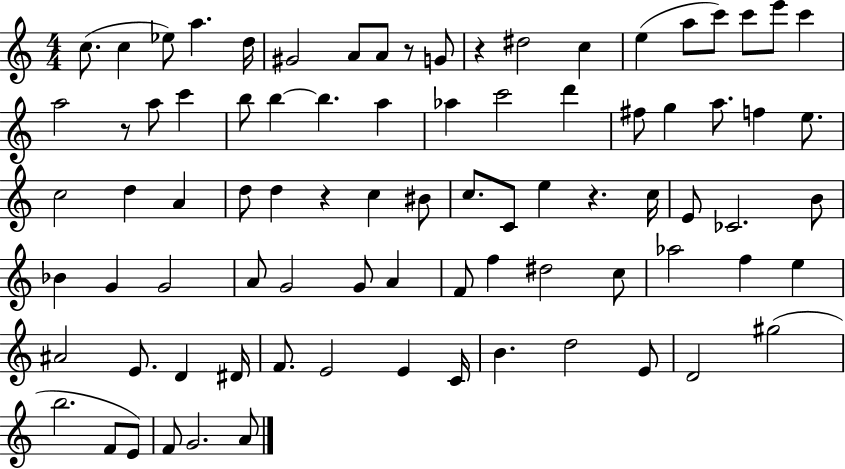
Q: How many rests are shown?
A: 5